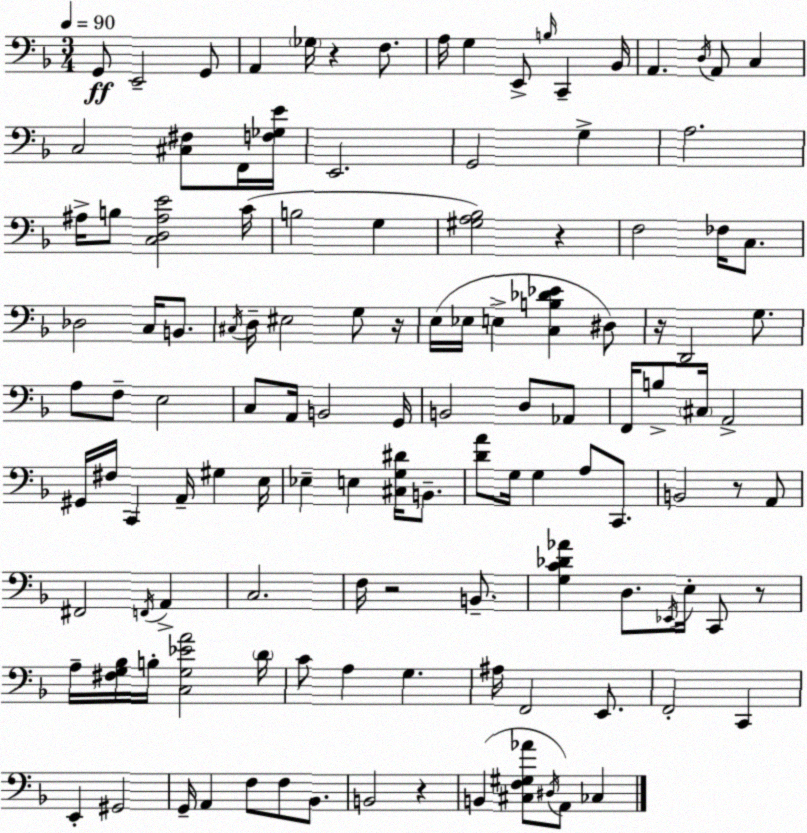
X:1
T:
M:3/4
L:1/8
Q:1/4=90
K:Dm clef=bass
!ff!G,, !tenuto!E,,4 G,, | A,,2 _G,/2 z2 F,3/2 | A,/2 G,2 !accent!E,, {=B,/2} !tenuto!C,,2 _B,,/2 | A,,3 {/D,/2} A,, C,2 |
C,4 [^C,^F,] =F,,/2 [=F,_G,E]/2 | E,,6 | G,,4 !accent!G,2 | A,6 |
!accent!^A,/2 =B, [C,D,^A,E]4 (C/2 | =B,4 G,2 | [^G,A,B,]4) z2 | F,4 _F,/2 C,3/2 |
_D,4 C,/2 =B,,3/2 | {/^C,/2} !tenuto!D,/2 ^E,4 G, z/2 | (E,/2 _E,/2 !accent!=E,2 [C,=B,_D_E]2 ^D,) | z/2 D,,4 G,3/2 |
A, !tenuto!F, E,4 | C, A,,/2 =B,,4 G,,/2 | =B,,4 D, _A,, | F,,/2 !accent!=B, ^C,/2 !accent!A,,4 |
^G,,/2 ^F,/2 C,,2 !tenuto!A,,/2 ^G,2 E,/2 | !tenuto!_E,2 =E,2 [^C,G,^D]/2 !tenuto!=B,,3/2 | [DA] G,/2 G,2 A, C,,3/2 | =B,,4 z A,, |
^F,,4 {/=F,,/2} !accent!A,,2 | C,6 | F,/2 z4 !tenuto!=B,,3/2 | [G,C_D_A]2 =D,3/2 {/_E,,/2} .=E,/2 C,, z |
!tenuto!A,/2 [^F,G,B,]/2 .=B,/2 [C,G,_EA]4 D/2 | C A,2 G,3 | ^A,/2 F,,4 E,,3/2 | .F,,4 C,,2 |
.E,,2 ^G,,4 | !tenuto!G,,/2 A,,2 F, F, B,,3/2 | =B,,4 z2 | (=B,,2 [^C,F,^G,_A] {/^D,/2} =A,,) _C,2 |]